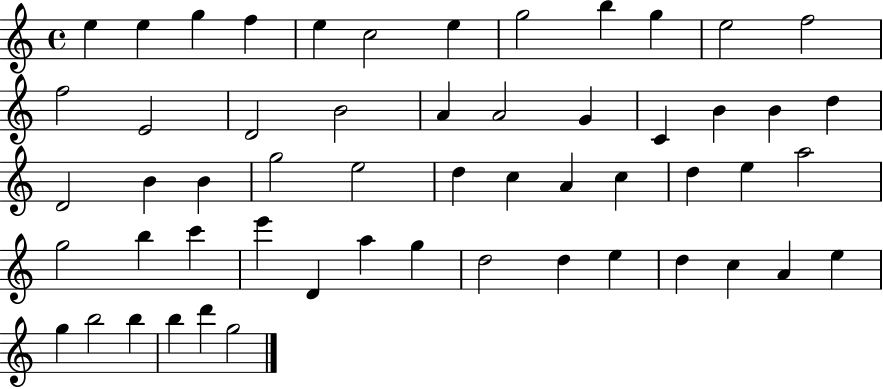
E5/q E5/q G5/q F5/q E5/q C5/h E5/q G5/h B5/q G5/q E5/h F5/h F5/h E4/h D4/h B4/h A4/q A4/h G4/q C4/q B4/q B4/q D5/q D4/h B4/q B4/q G5/h E5/h D5/q C5/q A4/q C5/q D5/q E5/q A5/h G5/h B5/q C6/q E6/q D4/q A5/q G5/q D5/h D5/q E5/q D5/q C5/q A4/q E5/q G5/q B5/h B5/q B5/q D6/q G5/h